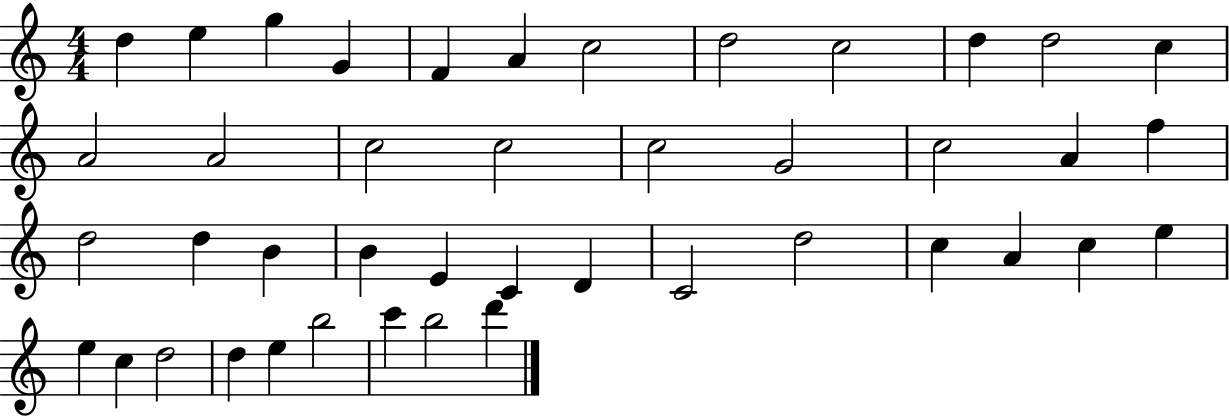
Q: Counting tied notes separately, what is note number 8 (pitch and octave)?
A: D5